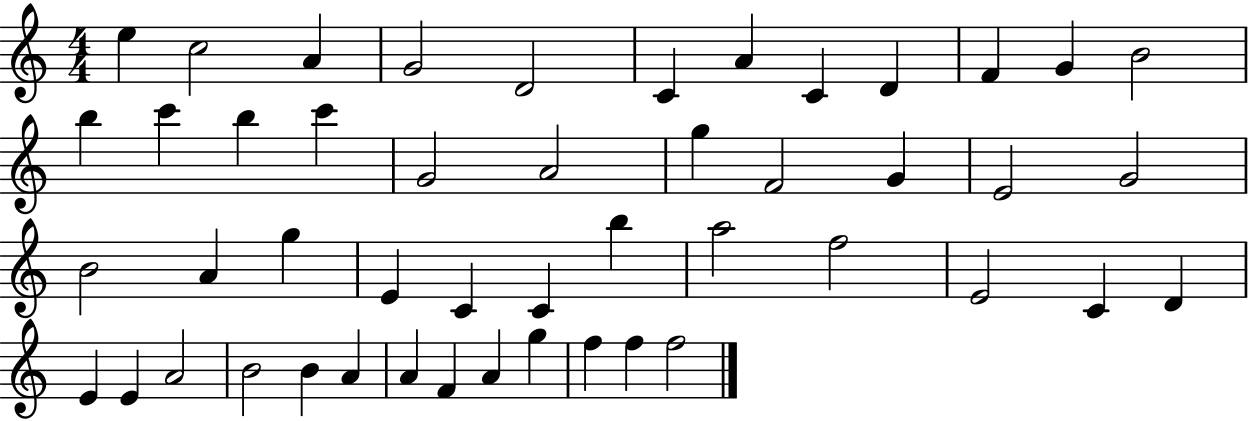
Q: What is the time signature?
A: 4/4